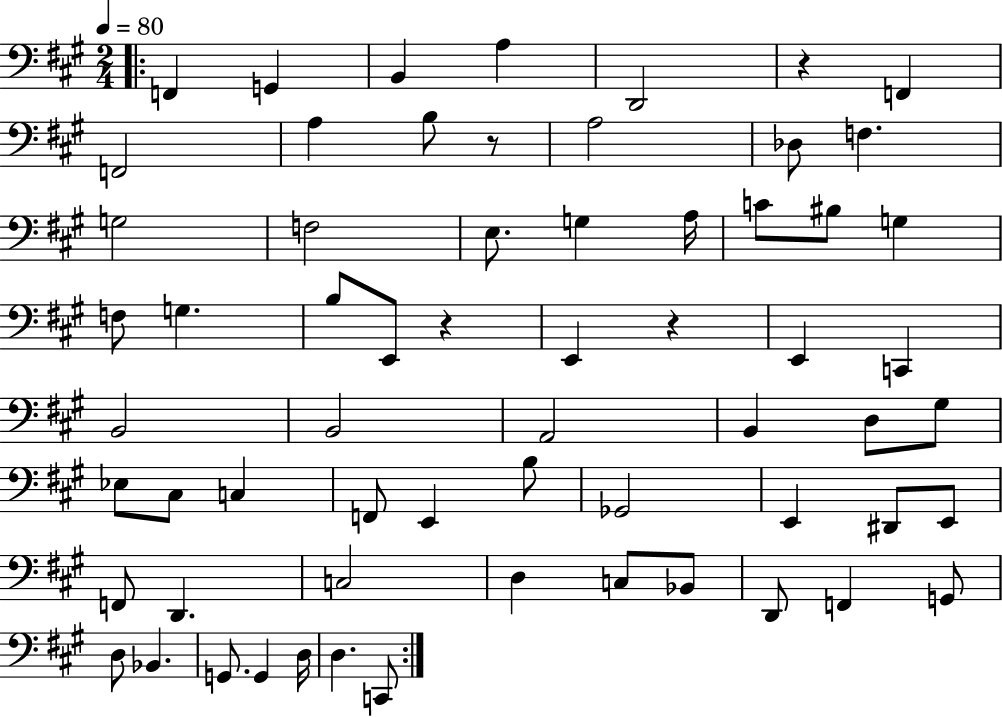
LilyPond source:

{
  \clef bass
  \numericTimeSignature
  \time 2/4
  \key a \major
  \tempo 4 = 80
  \repeat volta 2 { \bar ".|:" f,4 g,4 | b,4 a4 | d,2 | r4 f,4 | \break f,2 | a4 b8 r8 | a2 | des8 f4. | \break g2 | f2 | e8. g4 a16 | c'8 bis8 g4 | \break f8 g4. | b8 e,8 r4 | e,4 r4 | e,4 c,4 | \break b,2 | b,2 | a,2 | b,4 d8 gis8 | \break ees8 cis8 c4 | f,8 e,4 b8 | ges,2 | e,4 dis,8 e,8 | \break f,8 d,4. | c2 | d4 c8 bes,8 | d,8 f,4 g,8 | \break d8 bes,4. | g,8. g,4 d16 | d4. c,8 | }
}